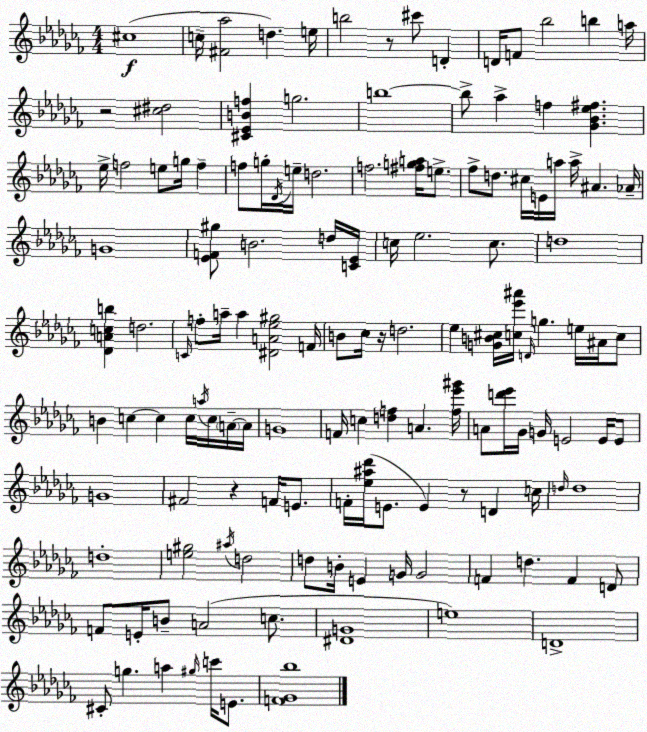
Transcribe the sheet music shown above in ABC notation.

X:1
T:
M:4/4
L:1/8
K:Abm
(!f!^c8 | !tenuto!=c/2 [^Fa]4 =d3) =e/2 | =b4 z ^c' .=D2 | =D/2 =F b4 =b2 =a/2 |
z4 [^c^d]4 | [^CE=B=f]2 =g6 | =b8- | !accent!=b !accent!a2 =f2 [G_Be^f]3 |
!accent!e/2 =f4 =e =g/2 !tenuto!=f2 | =f .=g/2 {/D/2} !tenuto!=e/2 =d6 | =f6 [^f=g=a]/2 !accent!=e3/2 | !accent!f =d3/2 ^c/2 =E/2 =a/2 !accent!=a/2 ^A3 !tenuto!_A/2 |
=G8 | [E=F^g] =B6 =d/2 [=CE]/2 | =c/2 e6 =c3/2 | =d8 |
[D=A=c=b]2 =d6 | {=C/2} .=f !tenuto!=a/2 =a2 [^D=Ae^g]4 =F/2 | =B c/2 z/2 =d6 | e2 [=G=B^c]/2 [=ce'^a']/2 {=D/2} =g3 =e/2 ^A/2 =c |
=B2 =c2- =c2 =c/2 {/=a/2} =c/2 !tenuto!=A/2- =A/2 | =G8 | =F/2 =c2 [=d=f]2 =A3 [=fe'^g']/2 | =A [=d'e']/2 G/2 =G/2 =E4 =E/2 =E |
=G8 | ^F4 z2 =F/2 =E3/2 | .=F/2 ([e^ad']/2 =E3/2 =E2) z =D2 =c/2 | {=d/2} =d8 |
.=d8 | [=e^g]4 {/^a/2} =d4 | =d .=B/2 =E2 =G/2 =G4 | =F2 =d3 =F2 =D |
=F .=E/2 !tenuto!=B (=A4 =c3/2 | [^D=G]8 | =e8) | !accent!=D8 |
.^C =g3 =a2 {^g/2} =c'/2 =E3/2 | [=FGb]8 |]